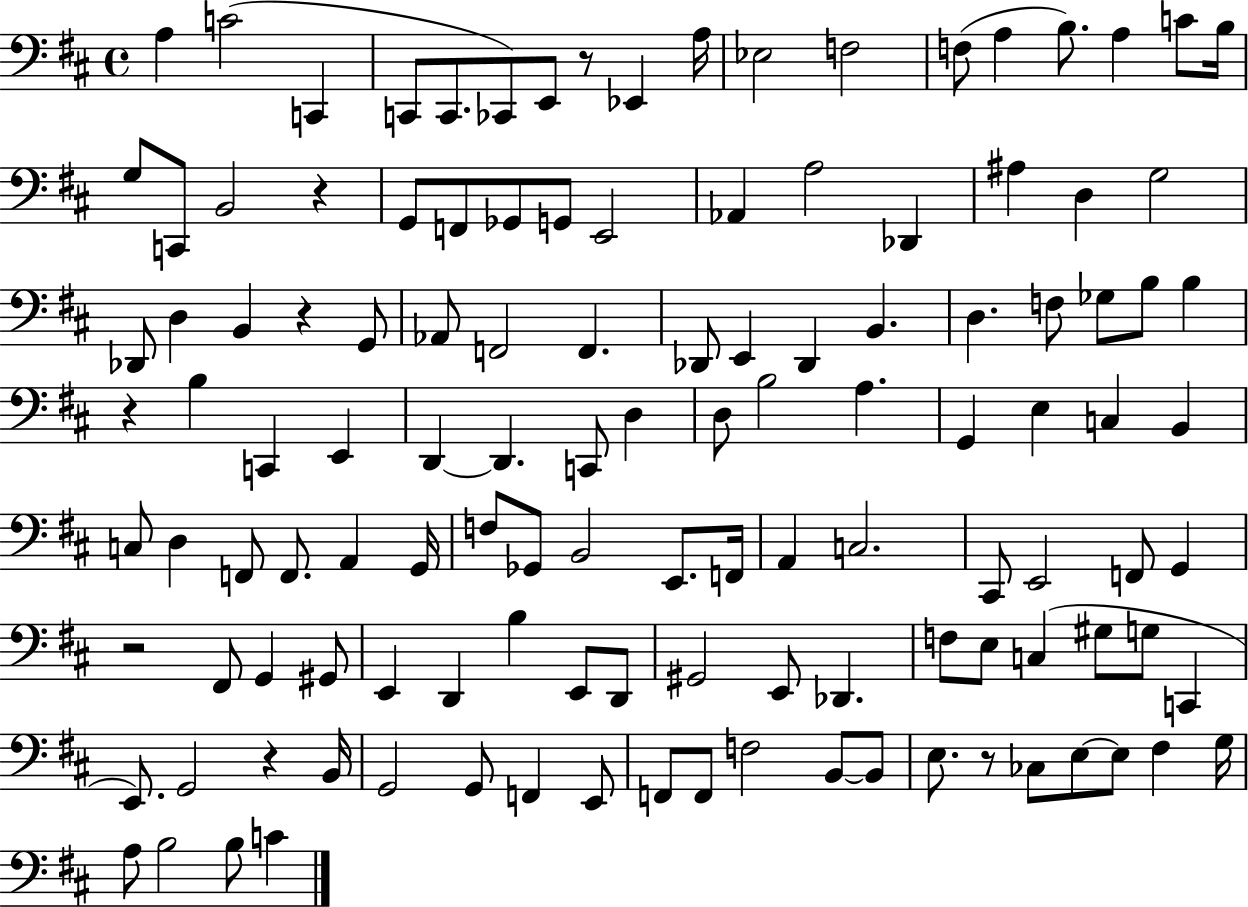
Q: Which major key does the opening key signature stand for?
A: D major